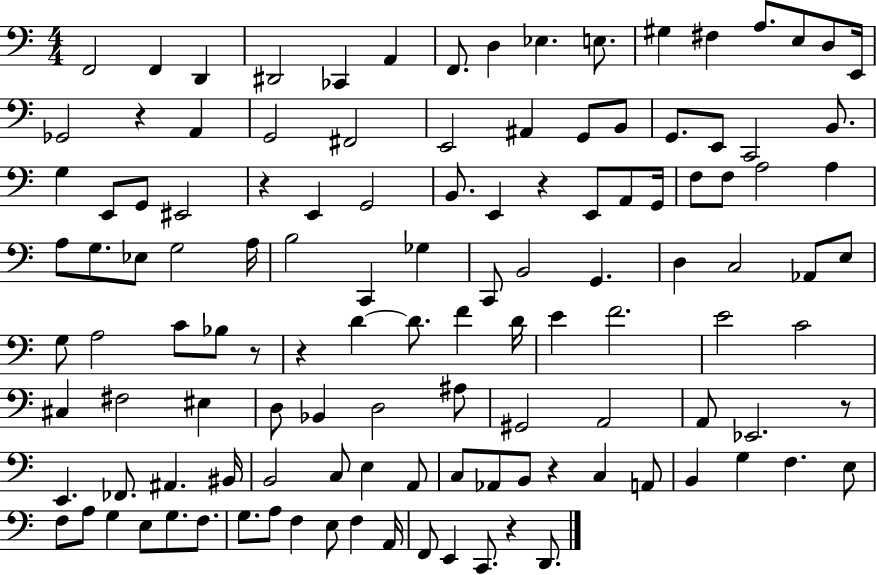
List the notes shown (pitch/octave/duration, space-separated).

F2/h F2/q D2/q D#2/h Cb2/q A2/q F2/e. D3/q Eb3/q. E3/e. G#3/q F#3/q A3/e. E3/e D3/e E2/s Gb2/h R/q A2/q G2/h F#2/h E2/h A#2/q G2/e B2/e G2/e. E2/e C2/h B2/e. G3/q E2/e G2/e E#2/h R/q E2/q G2/h B2/e. E2/q R/q E2/e A2/e G2/s F3/e F3/e A3/h A3/q A3/e G3/e. Eb3/e G3/h A3/s B3/h C2/q Gb3/q C2/e B2/h G2/q. D3/q C3/h Ab2/e E3/e G3/e A3/h C4/e Bb3/e R/e R/q D4/q D4/e. F4/q D4/s E4/q F4/h. E4/h C4/h C#3/q F#3/h E#3/q D3/e Bb2/q D3/h A#3/e G#2/h A2/h A2/e Eb2/h. R/e E2/q. Fb2/e. A#2/q. B#2/s B2/h C3/e E3/q A2/e C3/e Ab2/e B2/e R/q C3/q A2/e B2/q G3/q F3/q. E3/e F3/e A3/e G3/q E3/e G3/e. F3/e. G3/e. A3/e F3/q E3/e F3/q A2/s F2/e E2/q C2/e. R/q D2/e.